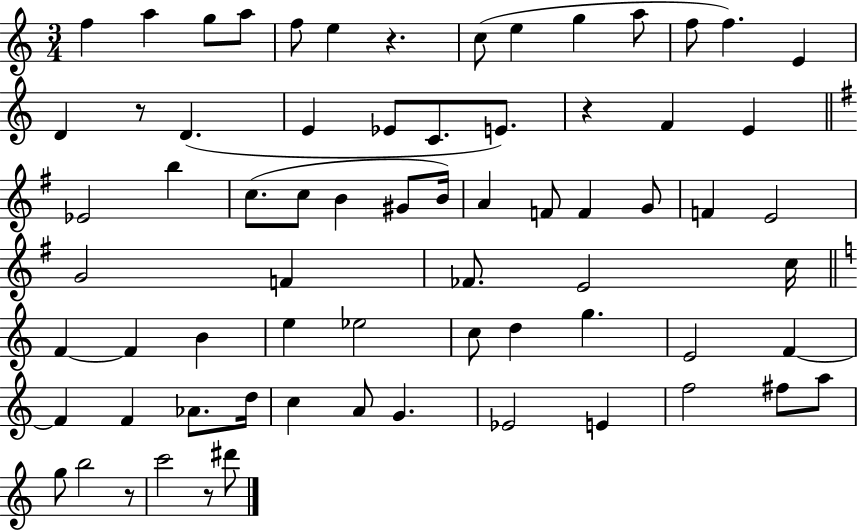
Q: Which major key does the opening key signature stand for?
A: C major